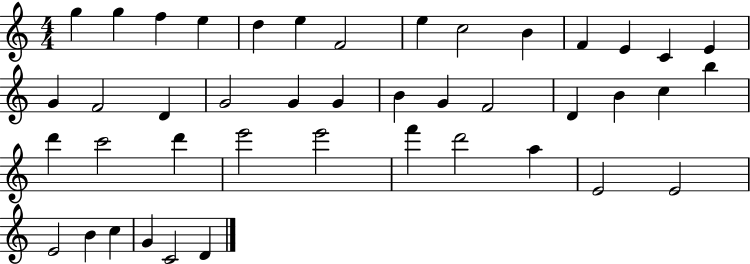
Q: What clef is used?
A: treble